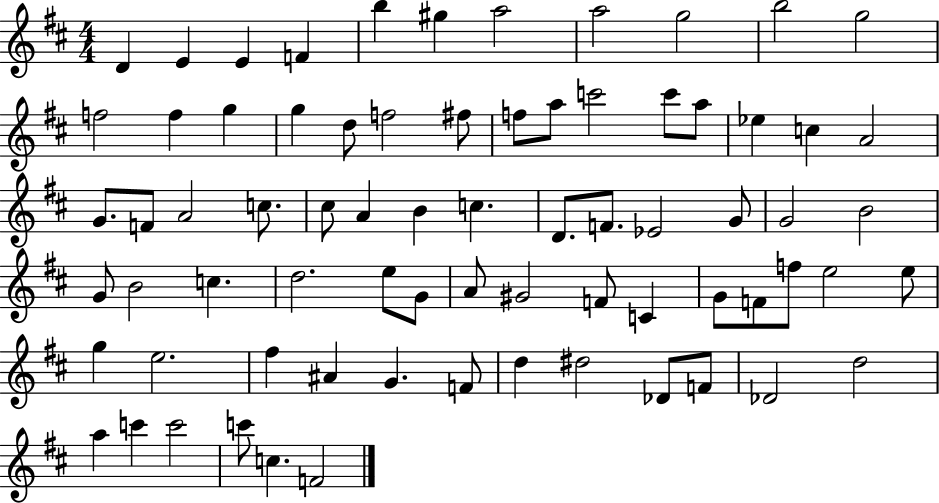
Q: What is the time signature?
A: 4/4